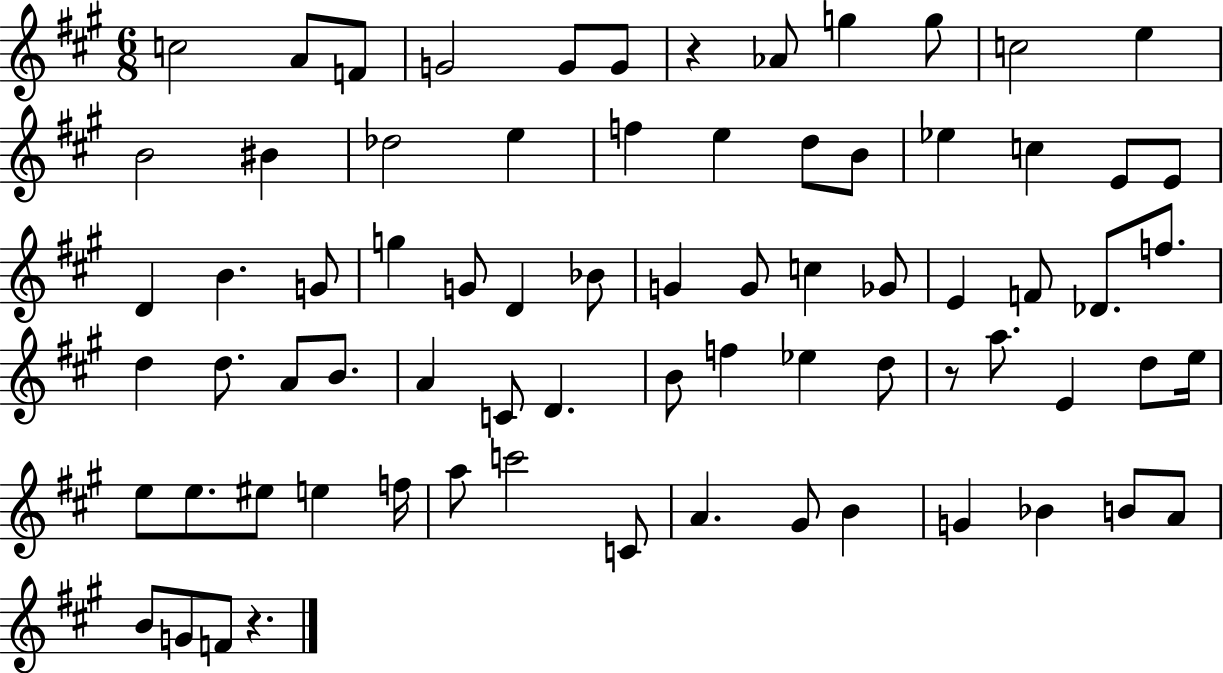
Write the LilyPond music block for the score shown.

{
  \clef treble
  \numericTimeSignature
  \time 6/8
  \key a \major
  c''2 a'8 f'8 | g'2 g'8 g'8 | r4 aes'8 g''4 g''8 | c''2 e''4 | \break b'2 bis'4 | des''2 e''4 | f''4 e''4 d''8 b'8 | ees''4 c''4 e'8 e'8 | \break d'4 b'4. g'8 | g''4 g'8 d'4 bes'8 | g'4 g'8 c''4 ges'8 | e'4 f'8 des'8. f''8. | \break d''4 d''8. a'8 b'8. | a'4 c'8 d'4. | b'8 f''4 ees''4 d''8 | r8 a''8. e'4 d''8 e''16 | \break e''8 e''8. eis''8 e''4 f''16 | a''8 c'''2 c'8 | a'4. gis'8 b'4 | g'4 bes'4 b'8 a'8 | \break b'8 g'8 f'8 r4. | \bar "|."
}